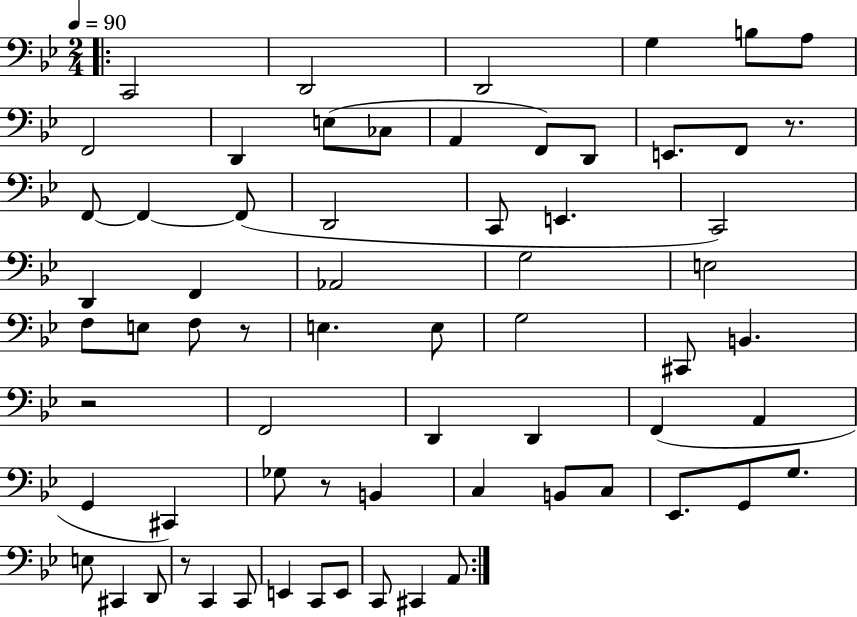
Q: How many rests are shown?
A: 5